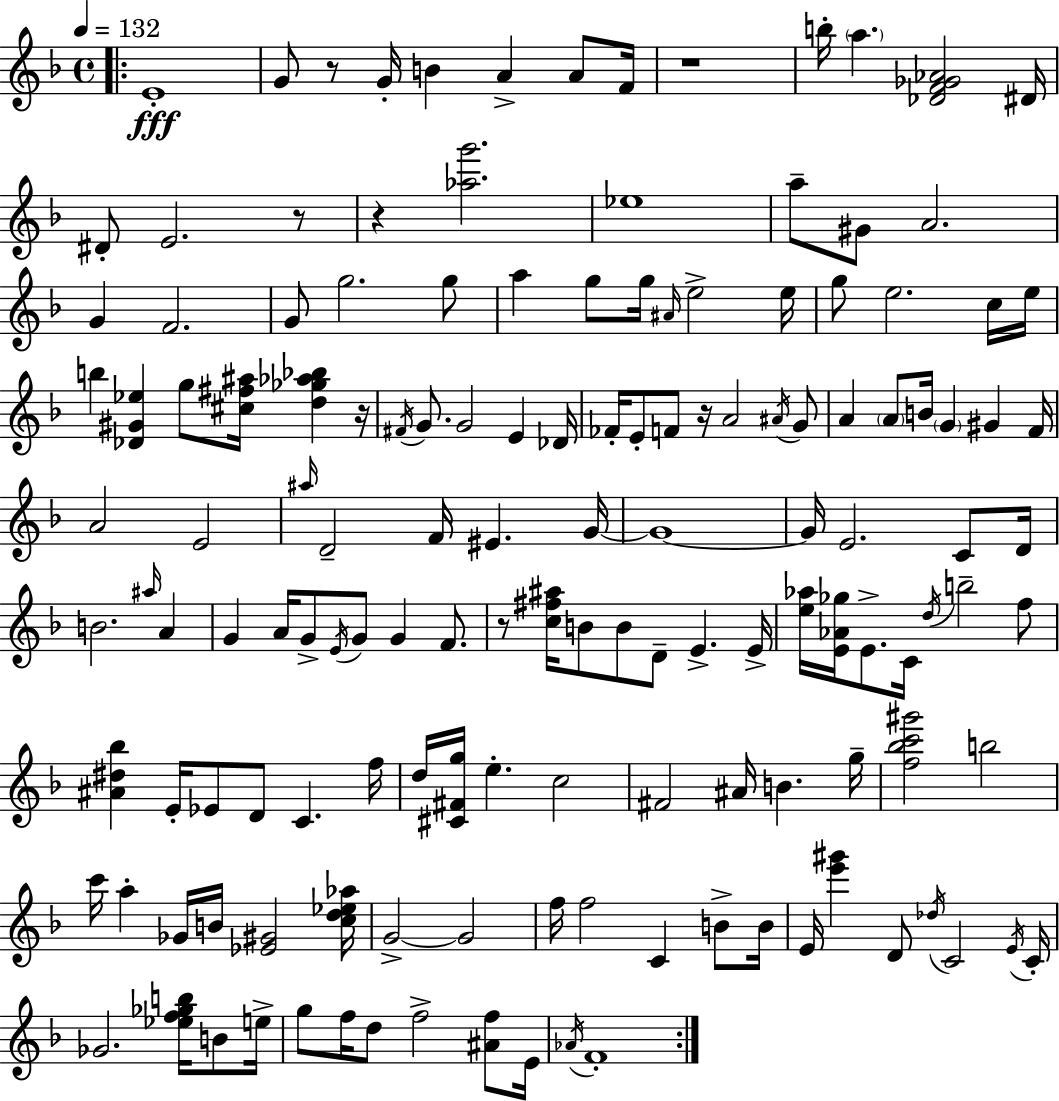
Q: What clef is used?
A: treble